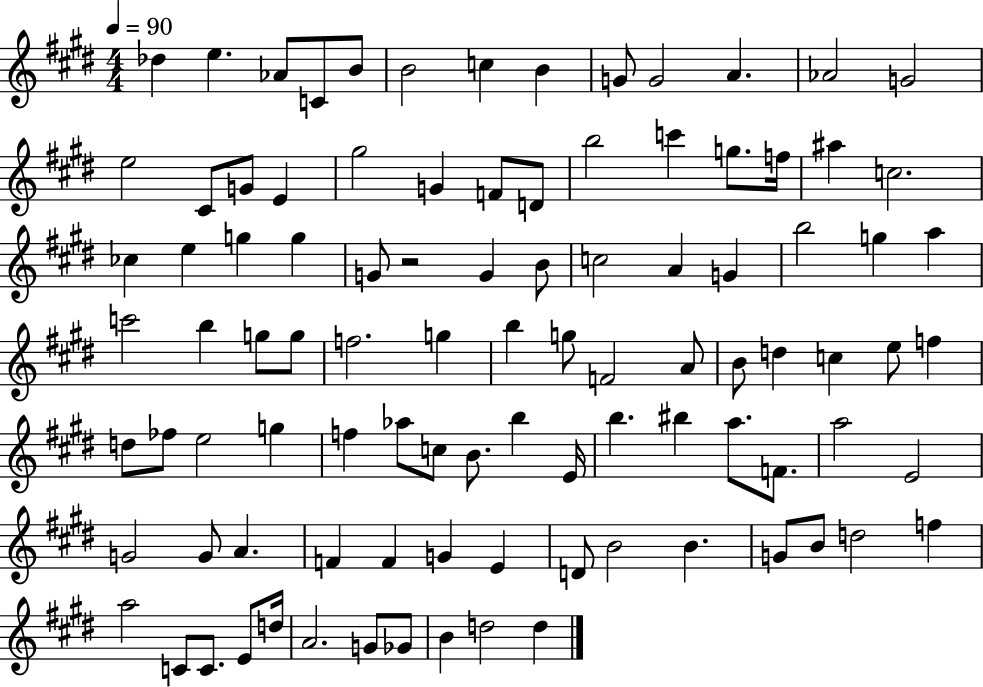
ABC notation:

X:1
T:
M:4/4
L:1/8
Q:1/4=90
K:E
_d2 e3 _A =C B | B4 =c2 B2 | =G =G4 A3 | _A4 =G4 |
e4 C =G E2 | g4 =G2 =F =D | b4 =c'2 =g3/2 =f/2 | ^a2 =c6 |
_c2 e2 =g2 =g2 | =G z4 =G2 B | =c4 A2 =G2 | b4 =g2 a2 |
=c'4 b2 =g =g | =f6 =g2 | b2 =g =F4 A | B =d2 =c2 e =f2 |
=d _f e4 =g2 | =f2 _a =c B3/2 b2 E/2 | b3 ^b2 a3/2 =F3/2 | a4 E4 |
=G4 =G A3 | =F2 =F2 =G2 E2 | =D B4 B3 | =G B =d4 =f2 |
a4 =C =C3/2 E =d/2 | A6 =G _G | B2 =d4 =d2 |]